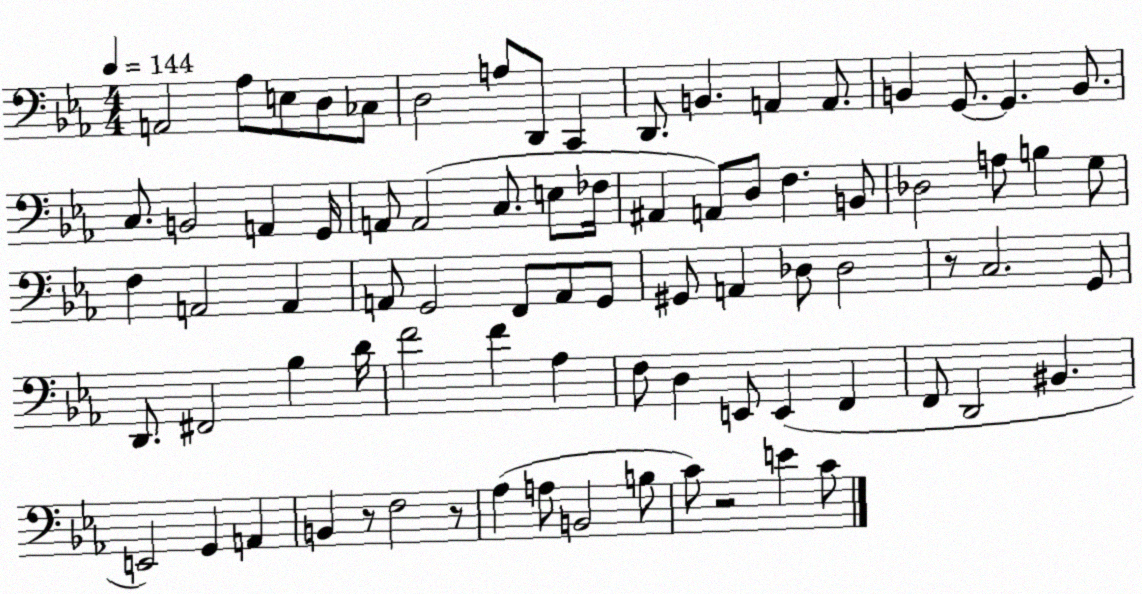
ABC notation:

X:1
T:
M:4/4
L:1/8
Q:1/4=144
K:Eb clef=bass
=A,,4 _A, =E, D, _C, | D,4 =A, D,, C,,2 | D,,3/2 =B,,3 =A,,2 =A,,3/2 | =B,,2 G,,3/2- G,,3 =B,,3/2 |
C,3/2 =B,,4 =A,,2 G,,/2 | =A,, (=A,,4 C,3/2 =E, _F,/2 | ^A,,2 =A,,) D, F,3 =B,, | _D,4 =A, =B,2 G, |
F,2 =A,,4 =A,,2 | =A,, G,,4 F,, =A,, G,, | ^G,, =A,,2 _D, _D,4 | z C,6 G,, |
D,,3/2 ^F,,4 B,2 D/2 | F4 F2 A,2 | F, D,2 =E,, (=E,,2 F,,2 | F,, D,,4 ^B,,3 |
=E,,4) G,,2 =A,,2 | =B,,2 z F,4 z | (A,2 =A, =B,,4 =B, | C) z4 =E2 C |]